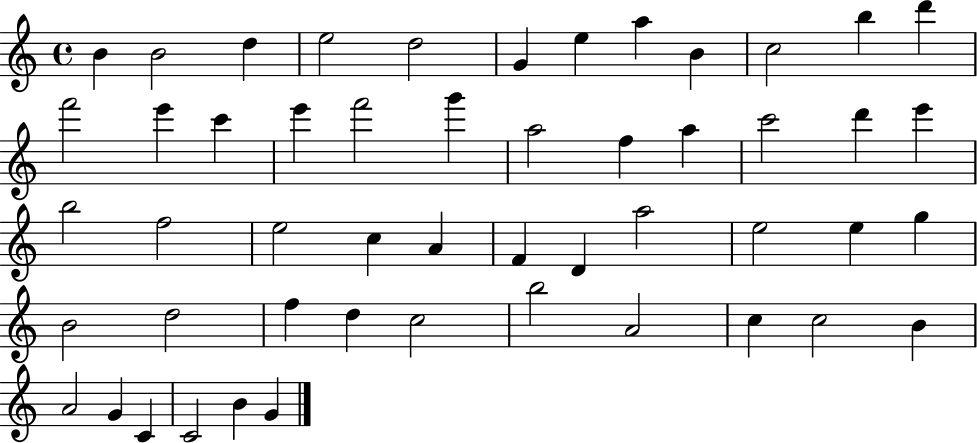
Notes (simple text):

B4/q B4/h D5/q E5/h D5/h G4/q E5/q A5/q B4/q C5/h B5/q D6/q F6/h E6/q C6/q E6/q F6/h G6/q A5/h F5/q A5/q C6/h D6/q E6/q B5/h F5/h E5/h C5/q A4/q F4/q D4/q A5/h E5/h E5/q G5/q B4/h D5/h F5/q D5/q C5/h B5/h A4/h C5/q C5/h B4/q A4/h G4/q C4/q C4/h B4/q G4/q